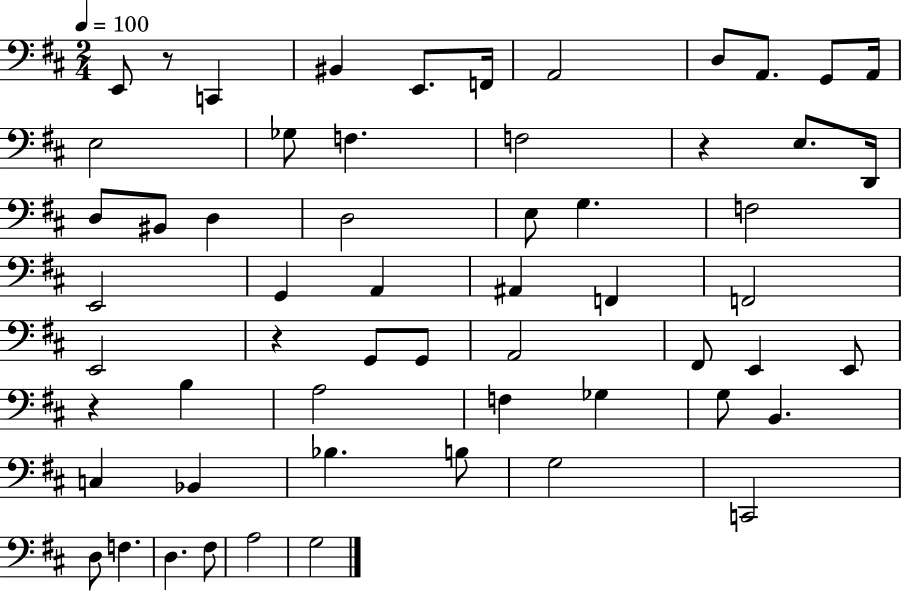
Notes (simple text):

E2/e R/e C2/q B#2/q E2/e. F2/s A2/h D3/e A2/e. G2/e A2/s E3/h Gb3/e F3/q. F3/h R/q E3/e. D2/s D3/e B#2/e D3/q D3/h E3/e G3/q. F3/h E2/h G2/q A2/q A#2/q F2/q F2/h E2/h R/q G2/e G2/e A2/h F#2/e E2/q E2/e R/q B3/q A3/h F3/q Gb3/q G3/e B2/q. C3/q Bb2/q Bb3/q. B3/e G3/h C2/h D3/e F3/q. D3/q. F#3/e A3/h G3/h